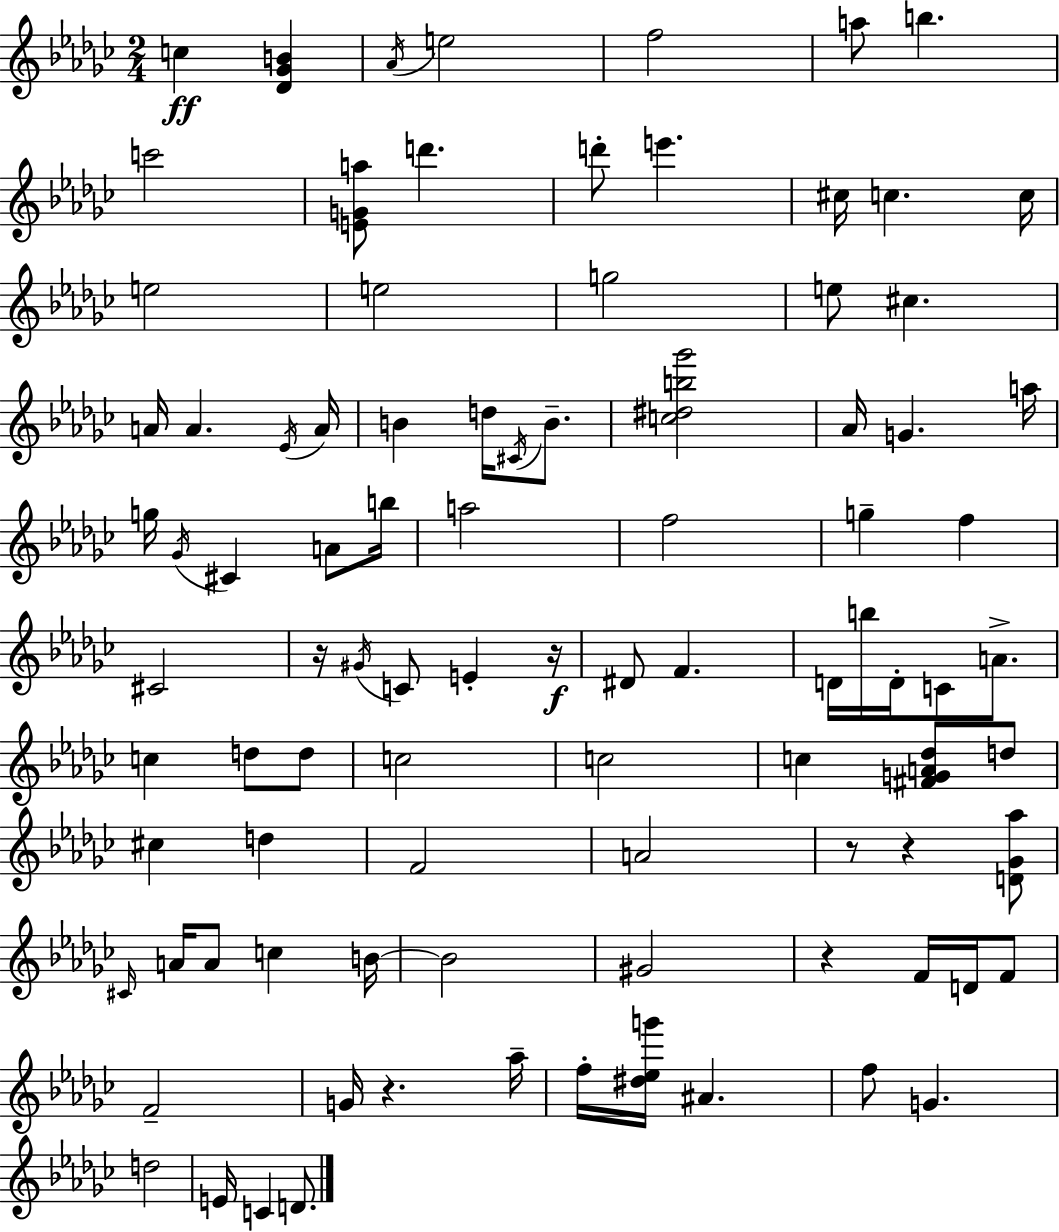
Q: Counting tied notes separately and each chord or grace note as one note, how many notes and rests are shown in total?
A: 93